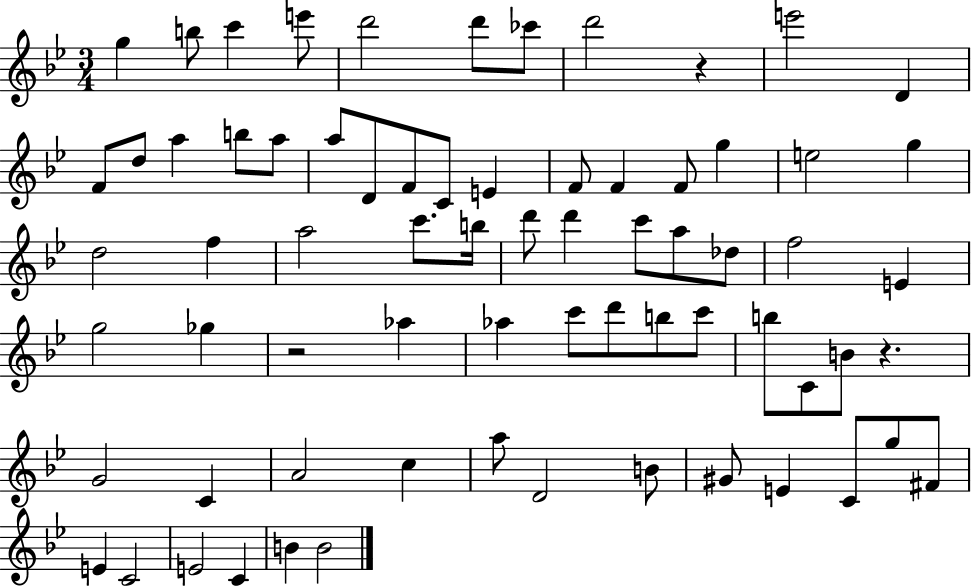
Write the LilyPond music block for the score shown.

{
  \clef treble
  \numericTimeSignature
  \time 3/4
  \key bes \major
  g''4 b''8 c'''4 e'''8 | d'''2 d'''8 ces'''8 | d'''2 r4 | e'''2 d'4 | \break f'8 d''8 a''4 b''8 a''8 | a''8 d'8 f'8 c'8 e'4 | f'8 f'4 f'8 g''4 | e''2 g''4 | \break d''2 f''4 | a''2 c'''8. b''16 | d'''8 d'''4 c'''8 a''8 des''8 | f''2 e'4 | \break g''2 ges''4 | r2 aes''4 | aes''4 c'''8 d'''8 b''8 c'''8 | b''8 c'8 b'8 r4. | \break g'2 c'4 | a'2 c''4 | a''8 d'2 b'8 | gis'8 e'4 c'8 g''8 fis'8 | \break e'4 c'2 | e'2 c'4 | b'4 b'2 | \bar "|."
}